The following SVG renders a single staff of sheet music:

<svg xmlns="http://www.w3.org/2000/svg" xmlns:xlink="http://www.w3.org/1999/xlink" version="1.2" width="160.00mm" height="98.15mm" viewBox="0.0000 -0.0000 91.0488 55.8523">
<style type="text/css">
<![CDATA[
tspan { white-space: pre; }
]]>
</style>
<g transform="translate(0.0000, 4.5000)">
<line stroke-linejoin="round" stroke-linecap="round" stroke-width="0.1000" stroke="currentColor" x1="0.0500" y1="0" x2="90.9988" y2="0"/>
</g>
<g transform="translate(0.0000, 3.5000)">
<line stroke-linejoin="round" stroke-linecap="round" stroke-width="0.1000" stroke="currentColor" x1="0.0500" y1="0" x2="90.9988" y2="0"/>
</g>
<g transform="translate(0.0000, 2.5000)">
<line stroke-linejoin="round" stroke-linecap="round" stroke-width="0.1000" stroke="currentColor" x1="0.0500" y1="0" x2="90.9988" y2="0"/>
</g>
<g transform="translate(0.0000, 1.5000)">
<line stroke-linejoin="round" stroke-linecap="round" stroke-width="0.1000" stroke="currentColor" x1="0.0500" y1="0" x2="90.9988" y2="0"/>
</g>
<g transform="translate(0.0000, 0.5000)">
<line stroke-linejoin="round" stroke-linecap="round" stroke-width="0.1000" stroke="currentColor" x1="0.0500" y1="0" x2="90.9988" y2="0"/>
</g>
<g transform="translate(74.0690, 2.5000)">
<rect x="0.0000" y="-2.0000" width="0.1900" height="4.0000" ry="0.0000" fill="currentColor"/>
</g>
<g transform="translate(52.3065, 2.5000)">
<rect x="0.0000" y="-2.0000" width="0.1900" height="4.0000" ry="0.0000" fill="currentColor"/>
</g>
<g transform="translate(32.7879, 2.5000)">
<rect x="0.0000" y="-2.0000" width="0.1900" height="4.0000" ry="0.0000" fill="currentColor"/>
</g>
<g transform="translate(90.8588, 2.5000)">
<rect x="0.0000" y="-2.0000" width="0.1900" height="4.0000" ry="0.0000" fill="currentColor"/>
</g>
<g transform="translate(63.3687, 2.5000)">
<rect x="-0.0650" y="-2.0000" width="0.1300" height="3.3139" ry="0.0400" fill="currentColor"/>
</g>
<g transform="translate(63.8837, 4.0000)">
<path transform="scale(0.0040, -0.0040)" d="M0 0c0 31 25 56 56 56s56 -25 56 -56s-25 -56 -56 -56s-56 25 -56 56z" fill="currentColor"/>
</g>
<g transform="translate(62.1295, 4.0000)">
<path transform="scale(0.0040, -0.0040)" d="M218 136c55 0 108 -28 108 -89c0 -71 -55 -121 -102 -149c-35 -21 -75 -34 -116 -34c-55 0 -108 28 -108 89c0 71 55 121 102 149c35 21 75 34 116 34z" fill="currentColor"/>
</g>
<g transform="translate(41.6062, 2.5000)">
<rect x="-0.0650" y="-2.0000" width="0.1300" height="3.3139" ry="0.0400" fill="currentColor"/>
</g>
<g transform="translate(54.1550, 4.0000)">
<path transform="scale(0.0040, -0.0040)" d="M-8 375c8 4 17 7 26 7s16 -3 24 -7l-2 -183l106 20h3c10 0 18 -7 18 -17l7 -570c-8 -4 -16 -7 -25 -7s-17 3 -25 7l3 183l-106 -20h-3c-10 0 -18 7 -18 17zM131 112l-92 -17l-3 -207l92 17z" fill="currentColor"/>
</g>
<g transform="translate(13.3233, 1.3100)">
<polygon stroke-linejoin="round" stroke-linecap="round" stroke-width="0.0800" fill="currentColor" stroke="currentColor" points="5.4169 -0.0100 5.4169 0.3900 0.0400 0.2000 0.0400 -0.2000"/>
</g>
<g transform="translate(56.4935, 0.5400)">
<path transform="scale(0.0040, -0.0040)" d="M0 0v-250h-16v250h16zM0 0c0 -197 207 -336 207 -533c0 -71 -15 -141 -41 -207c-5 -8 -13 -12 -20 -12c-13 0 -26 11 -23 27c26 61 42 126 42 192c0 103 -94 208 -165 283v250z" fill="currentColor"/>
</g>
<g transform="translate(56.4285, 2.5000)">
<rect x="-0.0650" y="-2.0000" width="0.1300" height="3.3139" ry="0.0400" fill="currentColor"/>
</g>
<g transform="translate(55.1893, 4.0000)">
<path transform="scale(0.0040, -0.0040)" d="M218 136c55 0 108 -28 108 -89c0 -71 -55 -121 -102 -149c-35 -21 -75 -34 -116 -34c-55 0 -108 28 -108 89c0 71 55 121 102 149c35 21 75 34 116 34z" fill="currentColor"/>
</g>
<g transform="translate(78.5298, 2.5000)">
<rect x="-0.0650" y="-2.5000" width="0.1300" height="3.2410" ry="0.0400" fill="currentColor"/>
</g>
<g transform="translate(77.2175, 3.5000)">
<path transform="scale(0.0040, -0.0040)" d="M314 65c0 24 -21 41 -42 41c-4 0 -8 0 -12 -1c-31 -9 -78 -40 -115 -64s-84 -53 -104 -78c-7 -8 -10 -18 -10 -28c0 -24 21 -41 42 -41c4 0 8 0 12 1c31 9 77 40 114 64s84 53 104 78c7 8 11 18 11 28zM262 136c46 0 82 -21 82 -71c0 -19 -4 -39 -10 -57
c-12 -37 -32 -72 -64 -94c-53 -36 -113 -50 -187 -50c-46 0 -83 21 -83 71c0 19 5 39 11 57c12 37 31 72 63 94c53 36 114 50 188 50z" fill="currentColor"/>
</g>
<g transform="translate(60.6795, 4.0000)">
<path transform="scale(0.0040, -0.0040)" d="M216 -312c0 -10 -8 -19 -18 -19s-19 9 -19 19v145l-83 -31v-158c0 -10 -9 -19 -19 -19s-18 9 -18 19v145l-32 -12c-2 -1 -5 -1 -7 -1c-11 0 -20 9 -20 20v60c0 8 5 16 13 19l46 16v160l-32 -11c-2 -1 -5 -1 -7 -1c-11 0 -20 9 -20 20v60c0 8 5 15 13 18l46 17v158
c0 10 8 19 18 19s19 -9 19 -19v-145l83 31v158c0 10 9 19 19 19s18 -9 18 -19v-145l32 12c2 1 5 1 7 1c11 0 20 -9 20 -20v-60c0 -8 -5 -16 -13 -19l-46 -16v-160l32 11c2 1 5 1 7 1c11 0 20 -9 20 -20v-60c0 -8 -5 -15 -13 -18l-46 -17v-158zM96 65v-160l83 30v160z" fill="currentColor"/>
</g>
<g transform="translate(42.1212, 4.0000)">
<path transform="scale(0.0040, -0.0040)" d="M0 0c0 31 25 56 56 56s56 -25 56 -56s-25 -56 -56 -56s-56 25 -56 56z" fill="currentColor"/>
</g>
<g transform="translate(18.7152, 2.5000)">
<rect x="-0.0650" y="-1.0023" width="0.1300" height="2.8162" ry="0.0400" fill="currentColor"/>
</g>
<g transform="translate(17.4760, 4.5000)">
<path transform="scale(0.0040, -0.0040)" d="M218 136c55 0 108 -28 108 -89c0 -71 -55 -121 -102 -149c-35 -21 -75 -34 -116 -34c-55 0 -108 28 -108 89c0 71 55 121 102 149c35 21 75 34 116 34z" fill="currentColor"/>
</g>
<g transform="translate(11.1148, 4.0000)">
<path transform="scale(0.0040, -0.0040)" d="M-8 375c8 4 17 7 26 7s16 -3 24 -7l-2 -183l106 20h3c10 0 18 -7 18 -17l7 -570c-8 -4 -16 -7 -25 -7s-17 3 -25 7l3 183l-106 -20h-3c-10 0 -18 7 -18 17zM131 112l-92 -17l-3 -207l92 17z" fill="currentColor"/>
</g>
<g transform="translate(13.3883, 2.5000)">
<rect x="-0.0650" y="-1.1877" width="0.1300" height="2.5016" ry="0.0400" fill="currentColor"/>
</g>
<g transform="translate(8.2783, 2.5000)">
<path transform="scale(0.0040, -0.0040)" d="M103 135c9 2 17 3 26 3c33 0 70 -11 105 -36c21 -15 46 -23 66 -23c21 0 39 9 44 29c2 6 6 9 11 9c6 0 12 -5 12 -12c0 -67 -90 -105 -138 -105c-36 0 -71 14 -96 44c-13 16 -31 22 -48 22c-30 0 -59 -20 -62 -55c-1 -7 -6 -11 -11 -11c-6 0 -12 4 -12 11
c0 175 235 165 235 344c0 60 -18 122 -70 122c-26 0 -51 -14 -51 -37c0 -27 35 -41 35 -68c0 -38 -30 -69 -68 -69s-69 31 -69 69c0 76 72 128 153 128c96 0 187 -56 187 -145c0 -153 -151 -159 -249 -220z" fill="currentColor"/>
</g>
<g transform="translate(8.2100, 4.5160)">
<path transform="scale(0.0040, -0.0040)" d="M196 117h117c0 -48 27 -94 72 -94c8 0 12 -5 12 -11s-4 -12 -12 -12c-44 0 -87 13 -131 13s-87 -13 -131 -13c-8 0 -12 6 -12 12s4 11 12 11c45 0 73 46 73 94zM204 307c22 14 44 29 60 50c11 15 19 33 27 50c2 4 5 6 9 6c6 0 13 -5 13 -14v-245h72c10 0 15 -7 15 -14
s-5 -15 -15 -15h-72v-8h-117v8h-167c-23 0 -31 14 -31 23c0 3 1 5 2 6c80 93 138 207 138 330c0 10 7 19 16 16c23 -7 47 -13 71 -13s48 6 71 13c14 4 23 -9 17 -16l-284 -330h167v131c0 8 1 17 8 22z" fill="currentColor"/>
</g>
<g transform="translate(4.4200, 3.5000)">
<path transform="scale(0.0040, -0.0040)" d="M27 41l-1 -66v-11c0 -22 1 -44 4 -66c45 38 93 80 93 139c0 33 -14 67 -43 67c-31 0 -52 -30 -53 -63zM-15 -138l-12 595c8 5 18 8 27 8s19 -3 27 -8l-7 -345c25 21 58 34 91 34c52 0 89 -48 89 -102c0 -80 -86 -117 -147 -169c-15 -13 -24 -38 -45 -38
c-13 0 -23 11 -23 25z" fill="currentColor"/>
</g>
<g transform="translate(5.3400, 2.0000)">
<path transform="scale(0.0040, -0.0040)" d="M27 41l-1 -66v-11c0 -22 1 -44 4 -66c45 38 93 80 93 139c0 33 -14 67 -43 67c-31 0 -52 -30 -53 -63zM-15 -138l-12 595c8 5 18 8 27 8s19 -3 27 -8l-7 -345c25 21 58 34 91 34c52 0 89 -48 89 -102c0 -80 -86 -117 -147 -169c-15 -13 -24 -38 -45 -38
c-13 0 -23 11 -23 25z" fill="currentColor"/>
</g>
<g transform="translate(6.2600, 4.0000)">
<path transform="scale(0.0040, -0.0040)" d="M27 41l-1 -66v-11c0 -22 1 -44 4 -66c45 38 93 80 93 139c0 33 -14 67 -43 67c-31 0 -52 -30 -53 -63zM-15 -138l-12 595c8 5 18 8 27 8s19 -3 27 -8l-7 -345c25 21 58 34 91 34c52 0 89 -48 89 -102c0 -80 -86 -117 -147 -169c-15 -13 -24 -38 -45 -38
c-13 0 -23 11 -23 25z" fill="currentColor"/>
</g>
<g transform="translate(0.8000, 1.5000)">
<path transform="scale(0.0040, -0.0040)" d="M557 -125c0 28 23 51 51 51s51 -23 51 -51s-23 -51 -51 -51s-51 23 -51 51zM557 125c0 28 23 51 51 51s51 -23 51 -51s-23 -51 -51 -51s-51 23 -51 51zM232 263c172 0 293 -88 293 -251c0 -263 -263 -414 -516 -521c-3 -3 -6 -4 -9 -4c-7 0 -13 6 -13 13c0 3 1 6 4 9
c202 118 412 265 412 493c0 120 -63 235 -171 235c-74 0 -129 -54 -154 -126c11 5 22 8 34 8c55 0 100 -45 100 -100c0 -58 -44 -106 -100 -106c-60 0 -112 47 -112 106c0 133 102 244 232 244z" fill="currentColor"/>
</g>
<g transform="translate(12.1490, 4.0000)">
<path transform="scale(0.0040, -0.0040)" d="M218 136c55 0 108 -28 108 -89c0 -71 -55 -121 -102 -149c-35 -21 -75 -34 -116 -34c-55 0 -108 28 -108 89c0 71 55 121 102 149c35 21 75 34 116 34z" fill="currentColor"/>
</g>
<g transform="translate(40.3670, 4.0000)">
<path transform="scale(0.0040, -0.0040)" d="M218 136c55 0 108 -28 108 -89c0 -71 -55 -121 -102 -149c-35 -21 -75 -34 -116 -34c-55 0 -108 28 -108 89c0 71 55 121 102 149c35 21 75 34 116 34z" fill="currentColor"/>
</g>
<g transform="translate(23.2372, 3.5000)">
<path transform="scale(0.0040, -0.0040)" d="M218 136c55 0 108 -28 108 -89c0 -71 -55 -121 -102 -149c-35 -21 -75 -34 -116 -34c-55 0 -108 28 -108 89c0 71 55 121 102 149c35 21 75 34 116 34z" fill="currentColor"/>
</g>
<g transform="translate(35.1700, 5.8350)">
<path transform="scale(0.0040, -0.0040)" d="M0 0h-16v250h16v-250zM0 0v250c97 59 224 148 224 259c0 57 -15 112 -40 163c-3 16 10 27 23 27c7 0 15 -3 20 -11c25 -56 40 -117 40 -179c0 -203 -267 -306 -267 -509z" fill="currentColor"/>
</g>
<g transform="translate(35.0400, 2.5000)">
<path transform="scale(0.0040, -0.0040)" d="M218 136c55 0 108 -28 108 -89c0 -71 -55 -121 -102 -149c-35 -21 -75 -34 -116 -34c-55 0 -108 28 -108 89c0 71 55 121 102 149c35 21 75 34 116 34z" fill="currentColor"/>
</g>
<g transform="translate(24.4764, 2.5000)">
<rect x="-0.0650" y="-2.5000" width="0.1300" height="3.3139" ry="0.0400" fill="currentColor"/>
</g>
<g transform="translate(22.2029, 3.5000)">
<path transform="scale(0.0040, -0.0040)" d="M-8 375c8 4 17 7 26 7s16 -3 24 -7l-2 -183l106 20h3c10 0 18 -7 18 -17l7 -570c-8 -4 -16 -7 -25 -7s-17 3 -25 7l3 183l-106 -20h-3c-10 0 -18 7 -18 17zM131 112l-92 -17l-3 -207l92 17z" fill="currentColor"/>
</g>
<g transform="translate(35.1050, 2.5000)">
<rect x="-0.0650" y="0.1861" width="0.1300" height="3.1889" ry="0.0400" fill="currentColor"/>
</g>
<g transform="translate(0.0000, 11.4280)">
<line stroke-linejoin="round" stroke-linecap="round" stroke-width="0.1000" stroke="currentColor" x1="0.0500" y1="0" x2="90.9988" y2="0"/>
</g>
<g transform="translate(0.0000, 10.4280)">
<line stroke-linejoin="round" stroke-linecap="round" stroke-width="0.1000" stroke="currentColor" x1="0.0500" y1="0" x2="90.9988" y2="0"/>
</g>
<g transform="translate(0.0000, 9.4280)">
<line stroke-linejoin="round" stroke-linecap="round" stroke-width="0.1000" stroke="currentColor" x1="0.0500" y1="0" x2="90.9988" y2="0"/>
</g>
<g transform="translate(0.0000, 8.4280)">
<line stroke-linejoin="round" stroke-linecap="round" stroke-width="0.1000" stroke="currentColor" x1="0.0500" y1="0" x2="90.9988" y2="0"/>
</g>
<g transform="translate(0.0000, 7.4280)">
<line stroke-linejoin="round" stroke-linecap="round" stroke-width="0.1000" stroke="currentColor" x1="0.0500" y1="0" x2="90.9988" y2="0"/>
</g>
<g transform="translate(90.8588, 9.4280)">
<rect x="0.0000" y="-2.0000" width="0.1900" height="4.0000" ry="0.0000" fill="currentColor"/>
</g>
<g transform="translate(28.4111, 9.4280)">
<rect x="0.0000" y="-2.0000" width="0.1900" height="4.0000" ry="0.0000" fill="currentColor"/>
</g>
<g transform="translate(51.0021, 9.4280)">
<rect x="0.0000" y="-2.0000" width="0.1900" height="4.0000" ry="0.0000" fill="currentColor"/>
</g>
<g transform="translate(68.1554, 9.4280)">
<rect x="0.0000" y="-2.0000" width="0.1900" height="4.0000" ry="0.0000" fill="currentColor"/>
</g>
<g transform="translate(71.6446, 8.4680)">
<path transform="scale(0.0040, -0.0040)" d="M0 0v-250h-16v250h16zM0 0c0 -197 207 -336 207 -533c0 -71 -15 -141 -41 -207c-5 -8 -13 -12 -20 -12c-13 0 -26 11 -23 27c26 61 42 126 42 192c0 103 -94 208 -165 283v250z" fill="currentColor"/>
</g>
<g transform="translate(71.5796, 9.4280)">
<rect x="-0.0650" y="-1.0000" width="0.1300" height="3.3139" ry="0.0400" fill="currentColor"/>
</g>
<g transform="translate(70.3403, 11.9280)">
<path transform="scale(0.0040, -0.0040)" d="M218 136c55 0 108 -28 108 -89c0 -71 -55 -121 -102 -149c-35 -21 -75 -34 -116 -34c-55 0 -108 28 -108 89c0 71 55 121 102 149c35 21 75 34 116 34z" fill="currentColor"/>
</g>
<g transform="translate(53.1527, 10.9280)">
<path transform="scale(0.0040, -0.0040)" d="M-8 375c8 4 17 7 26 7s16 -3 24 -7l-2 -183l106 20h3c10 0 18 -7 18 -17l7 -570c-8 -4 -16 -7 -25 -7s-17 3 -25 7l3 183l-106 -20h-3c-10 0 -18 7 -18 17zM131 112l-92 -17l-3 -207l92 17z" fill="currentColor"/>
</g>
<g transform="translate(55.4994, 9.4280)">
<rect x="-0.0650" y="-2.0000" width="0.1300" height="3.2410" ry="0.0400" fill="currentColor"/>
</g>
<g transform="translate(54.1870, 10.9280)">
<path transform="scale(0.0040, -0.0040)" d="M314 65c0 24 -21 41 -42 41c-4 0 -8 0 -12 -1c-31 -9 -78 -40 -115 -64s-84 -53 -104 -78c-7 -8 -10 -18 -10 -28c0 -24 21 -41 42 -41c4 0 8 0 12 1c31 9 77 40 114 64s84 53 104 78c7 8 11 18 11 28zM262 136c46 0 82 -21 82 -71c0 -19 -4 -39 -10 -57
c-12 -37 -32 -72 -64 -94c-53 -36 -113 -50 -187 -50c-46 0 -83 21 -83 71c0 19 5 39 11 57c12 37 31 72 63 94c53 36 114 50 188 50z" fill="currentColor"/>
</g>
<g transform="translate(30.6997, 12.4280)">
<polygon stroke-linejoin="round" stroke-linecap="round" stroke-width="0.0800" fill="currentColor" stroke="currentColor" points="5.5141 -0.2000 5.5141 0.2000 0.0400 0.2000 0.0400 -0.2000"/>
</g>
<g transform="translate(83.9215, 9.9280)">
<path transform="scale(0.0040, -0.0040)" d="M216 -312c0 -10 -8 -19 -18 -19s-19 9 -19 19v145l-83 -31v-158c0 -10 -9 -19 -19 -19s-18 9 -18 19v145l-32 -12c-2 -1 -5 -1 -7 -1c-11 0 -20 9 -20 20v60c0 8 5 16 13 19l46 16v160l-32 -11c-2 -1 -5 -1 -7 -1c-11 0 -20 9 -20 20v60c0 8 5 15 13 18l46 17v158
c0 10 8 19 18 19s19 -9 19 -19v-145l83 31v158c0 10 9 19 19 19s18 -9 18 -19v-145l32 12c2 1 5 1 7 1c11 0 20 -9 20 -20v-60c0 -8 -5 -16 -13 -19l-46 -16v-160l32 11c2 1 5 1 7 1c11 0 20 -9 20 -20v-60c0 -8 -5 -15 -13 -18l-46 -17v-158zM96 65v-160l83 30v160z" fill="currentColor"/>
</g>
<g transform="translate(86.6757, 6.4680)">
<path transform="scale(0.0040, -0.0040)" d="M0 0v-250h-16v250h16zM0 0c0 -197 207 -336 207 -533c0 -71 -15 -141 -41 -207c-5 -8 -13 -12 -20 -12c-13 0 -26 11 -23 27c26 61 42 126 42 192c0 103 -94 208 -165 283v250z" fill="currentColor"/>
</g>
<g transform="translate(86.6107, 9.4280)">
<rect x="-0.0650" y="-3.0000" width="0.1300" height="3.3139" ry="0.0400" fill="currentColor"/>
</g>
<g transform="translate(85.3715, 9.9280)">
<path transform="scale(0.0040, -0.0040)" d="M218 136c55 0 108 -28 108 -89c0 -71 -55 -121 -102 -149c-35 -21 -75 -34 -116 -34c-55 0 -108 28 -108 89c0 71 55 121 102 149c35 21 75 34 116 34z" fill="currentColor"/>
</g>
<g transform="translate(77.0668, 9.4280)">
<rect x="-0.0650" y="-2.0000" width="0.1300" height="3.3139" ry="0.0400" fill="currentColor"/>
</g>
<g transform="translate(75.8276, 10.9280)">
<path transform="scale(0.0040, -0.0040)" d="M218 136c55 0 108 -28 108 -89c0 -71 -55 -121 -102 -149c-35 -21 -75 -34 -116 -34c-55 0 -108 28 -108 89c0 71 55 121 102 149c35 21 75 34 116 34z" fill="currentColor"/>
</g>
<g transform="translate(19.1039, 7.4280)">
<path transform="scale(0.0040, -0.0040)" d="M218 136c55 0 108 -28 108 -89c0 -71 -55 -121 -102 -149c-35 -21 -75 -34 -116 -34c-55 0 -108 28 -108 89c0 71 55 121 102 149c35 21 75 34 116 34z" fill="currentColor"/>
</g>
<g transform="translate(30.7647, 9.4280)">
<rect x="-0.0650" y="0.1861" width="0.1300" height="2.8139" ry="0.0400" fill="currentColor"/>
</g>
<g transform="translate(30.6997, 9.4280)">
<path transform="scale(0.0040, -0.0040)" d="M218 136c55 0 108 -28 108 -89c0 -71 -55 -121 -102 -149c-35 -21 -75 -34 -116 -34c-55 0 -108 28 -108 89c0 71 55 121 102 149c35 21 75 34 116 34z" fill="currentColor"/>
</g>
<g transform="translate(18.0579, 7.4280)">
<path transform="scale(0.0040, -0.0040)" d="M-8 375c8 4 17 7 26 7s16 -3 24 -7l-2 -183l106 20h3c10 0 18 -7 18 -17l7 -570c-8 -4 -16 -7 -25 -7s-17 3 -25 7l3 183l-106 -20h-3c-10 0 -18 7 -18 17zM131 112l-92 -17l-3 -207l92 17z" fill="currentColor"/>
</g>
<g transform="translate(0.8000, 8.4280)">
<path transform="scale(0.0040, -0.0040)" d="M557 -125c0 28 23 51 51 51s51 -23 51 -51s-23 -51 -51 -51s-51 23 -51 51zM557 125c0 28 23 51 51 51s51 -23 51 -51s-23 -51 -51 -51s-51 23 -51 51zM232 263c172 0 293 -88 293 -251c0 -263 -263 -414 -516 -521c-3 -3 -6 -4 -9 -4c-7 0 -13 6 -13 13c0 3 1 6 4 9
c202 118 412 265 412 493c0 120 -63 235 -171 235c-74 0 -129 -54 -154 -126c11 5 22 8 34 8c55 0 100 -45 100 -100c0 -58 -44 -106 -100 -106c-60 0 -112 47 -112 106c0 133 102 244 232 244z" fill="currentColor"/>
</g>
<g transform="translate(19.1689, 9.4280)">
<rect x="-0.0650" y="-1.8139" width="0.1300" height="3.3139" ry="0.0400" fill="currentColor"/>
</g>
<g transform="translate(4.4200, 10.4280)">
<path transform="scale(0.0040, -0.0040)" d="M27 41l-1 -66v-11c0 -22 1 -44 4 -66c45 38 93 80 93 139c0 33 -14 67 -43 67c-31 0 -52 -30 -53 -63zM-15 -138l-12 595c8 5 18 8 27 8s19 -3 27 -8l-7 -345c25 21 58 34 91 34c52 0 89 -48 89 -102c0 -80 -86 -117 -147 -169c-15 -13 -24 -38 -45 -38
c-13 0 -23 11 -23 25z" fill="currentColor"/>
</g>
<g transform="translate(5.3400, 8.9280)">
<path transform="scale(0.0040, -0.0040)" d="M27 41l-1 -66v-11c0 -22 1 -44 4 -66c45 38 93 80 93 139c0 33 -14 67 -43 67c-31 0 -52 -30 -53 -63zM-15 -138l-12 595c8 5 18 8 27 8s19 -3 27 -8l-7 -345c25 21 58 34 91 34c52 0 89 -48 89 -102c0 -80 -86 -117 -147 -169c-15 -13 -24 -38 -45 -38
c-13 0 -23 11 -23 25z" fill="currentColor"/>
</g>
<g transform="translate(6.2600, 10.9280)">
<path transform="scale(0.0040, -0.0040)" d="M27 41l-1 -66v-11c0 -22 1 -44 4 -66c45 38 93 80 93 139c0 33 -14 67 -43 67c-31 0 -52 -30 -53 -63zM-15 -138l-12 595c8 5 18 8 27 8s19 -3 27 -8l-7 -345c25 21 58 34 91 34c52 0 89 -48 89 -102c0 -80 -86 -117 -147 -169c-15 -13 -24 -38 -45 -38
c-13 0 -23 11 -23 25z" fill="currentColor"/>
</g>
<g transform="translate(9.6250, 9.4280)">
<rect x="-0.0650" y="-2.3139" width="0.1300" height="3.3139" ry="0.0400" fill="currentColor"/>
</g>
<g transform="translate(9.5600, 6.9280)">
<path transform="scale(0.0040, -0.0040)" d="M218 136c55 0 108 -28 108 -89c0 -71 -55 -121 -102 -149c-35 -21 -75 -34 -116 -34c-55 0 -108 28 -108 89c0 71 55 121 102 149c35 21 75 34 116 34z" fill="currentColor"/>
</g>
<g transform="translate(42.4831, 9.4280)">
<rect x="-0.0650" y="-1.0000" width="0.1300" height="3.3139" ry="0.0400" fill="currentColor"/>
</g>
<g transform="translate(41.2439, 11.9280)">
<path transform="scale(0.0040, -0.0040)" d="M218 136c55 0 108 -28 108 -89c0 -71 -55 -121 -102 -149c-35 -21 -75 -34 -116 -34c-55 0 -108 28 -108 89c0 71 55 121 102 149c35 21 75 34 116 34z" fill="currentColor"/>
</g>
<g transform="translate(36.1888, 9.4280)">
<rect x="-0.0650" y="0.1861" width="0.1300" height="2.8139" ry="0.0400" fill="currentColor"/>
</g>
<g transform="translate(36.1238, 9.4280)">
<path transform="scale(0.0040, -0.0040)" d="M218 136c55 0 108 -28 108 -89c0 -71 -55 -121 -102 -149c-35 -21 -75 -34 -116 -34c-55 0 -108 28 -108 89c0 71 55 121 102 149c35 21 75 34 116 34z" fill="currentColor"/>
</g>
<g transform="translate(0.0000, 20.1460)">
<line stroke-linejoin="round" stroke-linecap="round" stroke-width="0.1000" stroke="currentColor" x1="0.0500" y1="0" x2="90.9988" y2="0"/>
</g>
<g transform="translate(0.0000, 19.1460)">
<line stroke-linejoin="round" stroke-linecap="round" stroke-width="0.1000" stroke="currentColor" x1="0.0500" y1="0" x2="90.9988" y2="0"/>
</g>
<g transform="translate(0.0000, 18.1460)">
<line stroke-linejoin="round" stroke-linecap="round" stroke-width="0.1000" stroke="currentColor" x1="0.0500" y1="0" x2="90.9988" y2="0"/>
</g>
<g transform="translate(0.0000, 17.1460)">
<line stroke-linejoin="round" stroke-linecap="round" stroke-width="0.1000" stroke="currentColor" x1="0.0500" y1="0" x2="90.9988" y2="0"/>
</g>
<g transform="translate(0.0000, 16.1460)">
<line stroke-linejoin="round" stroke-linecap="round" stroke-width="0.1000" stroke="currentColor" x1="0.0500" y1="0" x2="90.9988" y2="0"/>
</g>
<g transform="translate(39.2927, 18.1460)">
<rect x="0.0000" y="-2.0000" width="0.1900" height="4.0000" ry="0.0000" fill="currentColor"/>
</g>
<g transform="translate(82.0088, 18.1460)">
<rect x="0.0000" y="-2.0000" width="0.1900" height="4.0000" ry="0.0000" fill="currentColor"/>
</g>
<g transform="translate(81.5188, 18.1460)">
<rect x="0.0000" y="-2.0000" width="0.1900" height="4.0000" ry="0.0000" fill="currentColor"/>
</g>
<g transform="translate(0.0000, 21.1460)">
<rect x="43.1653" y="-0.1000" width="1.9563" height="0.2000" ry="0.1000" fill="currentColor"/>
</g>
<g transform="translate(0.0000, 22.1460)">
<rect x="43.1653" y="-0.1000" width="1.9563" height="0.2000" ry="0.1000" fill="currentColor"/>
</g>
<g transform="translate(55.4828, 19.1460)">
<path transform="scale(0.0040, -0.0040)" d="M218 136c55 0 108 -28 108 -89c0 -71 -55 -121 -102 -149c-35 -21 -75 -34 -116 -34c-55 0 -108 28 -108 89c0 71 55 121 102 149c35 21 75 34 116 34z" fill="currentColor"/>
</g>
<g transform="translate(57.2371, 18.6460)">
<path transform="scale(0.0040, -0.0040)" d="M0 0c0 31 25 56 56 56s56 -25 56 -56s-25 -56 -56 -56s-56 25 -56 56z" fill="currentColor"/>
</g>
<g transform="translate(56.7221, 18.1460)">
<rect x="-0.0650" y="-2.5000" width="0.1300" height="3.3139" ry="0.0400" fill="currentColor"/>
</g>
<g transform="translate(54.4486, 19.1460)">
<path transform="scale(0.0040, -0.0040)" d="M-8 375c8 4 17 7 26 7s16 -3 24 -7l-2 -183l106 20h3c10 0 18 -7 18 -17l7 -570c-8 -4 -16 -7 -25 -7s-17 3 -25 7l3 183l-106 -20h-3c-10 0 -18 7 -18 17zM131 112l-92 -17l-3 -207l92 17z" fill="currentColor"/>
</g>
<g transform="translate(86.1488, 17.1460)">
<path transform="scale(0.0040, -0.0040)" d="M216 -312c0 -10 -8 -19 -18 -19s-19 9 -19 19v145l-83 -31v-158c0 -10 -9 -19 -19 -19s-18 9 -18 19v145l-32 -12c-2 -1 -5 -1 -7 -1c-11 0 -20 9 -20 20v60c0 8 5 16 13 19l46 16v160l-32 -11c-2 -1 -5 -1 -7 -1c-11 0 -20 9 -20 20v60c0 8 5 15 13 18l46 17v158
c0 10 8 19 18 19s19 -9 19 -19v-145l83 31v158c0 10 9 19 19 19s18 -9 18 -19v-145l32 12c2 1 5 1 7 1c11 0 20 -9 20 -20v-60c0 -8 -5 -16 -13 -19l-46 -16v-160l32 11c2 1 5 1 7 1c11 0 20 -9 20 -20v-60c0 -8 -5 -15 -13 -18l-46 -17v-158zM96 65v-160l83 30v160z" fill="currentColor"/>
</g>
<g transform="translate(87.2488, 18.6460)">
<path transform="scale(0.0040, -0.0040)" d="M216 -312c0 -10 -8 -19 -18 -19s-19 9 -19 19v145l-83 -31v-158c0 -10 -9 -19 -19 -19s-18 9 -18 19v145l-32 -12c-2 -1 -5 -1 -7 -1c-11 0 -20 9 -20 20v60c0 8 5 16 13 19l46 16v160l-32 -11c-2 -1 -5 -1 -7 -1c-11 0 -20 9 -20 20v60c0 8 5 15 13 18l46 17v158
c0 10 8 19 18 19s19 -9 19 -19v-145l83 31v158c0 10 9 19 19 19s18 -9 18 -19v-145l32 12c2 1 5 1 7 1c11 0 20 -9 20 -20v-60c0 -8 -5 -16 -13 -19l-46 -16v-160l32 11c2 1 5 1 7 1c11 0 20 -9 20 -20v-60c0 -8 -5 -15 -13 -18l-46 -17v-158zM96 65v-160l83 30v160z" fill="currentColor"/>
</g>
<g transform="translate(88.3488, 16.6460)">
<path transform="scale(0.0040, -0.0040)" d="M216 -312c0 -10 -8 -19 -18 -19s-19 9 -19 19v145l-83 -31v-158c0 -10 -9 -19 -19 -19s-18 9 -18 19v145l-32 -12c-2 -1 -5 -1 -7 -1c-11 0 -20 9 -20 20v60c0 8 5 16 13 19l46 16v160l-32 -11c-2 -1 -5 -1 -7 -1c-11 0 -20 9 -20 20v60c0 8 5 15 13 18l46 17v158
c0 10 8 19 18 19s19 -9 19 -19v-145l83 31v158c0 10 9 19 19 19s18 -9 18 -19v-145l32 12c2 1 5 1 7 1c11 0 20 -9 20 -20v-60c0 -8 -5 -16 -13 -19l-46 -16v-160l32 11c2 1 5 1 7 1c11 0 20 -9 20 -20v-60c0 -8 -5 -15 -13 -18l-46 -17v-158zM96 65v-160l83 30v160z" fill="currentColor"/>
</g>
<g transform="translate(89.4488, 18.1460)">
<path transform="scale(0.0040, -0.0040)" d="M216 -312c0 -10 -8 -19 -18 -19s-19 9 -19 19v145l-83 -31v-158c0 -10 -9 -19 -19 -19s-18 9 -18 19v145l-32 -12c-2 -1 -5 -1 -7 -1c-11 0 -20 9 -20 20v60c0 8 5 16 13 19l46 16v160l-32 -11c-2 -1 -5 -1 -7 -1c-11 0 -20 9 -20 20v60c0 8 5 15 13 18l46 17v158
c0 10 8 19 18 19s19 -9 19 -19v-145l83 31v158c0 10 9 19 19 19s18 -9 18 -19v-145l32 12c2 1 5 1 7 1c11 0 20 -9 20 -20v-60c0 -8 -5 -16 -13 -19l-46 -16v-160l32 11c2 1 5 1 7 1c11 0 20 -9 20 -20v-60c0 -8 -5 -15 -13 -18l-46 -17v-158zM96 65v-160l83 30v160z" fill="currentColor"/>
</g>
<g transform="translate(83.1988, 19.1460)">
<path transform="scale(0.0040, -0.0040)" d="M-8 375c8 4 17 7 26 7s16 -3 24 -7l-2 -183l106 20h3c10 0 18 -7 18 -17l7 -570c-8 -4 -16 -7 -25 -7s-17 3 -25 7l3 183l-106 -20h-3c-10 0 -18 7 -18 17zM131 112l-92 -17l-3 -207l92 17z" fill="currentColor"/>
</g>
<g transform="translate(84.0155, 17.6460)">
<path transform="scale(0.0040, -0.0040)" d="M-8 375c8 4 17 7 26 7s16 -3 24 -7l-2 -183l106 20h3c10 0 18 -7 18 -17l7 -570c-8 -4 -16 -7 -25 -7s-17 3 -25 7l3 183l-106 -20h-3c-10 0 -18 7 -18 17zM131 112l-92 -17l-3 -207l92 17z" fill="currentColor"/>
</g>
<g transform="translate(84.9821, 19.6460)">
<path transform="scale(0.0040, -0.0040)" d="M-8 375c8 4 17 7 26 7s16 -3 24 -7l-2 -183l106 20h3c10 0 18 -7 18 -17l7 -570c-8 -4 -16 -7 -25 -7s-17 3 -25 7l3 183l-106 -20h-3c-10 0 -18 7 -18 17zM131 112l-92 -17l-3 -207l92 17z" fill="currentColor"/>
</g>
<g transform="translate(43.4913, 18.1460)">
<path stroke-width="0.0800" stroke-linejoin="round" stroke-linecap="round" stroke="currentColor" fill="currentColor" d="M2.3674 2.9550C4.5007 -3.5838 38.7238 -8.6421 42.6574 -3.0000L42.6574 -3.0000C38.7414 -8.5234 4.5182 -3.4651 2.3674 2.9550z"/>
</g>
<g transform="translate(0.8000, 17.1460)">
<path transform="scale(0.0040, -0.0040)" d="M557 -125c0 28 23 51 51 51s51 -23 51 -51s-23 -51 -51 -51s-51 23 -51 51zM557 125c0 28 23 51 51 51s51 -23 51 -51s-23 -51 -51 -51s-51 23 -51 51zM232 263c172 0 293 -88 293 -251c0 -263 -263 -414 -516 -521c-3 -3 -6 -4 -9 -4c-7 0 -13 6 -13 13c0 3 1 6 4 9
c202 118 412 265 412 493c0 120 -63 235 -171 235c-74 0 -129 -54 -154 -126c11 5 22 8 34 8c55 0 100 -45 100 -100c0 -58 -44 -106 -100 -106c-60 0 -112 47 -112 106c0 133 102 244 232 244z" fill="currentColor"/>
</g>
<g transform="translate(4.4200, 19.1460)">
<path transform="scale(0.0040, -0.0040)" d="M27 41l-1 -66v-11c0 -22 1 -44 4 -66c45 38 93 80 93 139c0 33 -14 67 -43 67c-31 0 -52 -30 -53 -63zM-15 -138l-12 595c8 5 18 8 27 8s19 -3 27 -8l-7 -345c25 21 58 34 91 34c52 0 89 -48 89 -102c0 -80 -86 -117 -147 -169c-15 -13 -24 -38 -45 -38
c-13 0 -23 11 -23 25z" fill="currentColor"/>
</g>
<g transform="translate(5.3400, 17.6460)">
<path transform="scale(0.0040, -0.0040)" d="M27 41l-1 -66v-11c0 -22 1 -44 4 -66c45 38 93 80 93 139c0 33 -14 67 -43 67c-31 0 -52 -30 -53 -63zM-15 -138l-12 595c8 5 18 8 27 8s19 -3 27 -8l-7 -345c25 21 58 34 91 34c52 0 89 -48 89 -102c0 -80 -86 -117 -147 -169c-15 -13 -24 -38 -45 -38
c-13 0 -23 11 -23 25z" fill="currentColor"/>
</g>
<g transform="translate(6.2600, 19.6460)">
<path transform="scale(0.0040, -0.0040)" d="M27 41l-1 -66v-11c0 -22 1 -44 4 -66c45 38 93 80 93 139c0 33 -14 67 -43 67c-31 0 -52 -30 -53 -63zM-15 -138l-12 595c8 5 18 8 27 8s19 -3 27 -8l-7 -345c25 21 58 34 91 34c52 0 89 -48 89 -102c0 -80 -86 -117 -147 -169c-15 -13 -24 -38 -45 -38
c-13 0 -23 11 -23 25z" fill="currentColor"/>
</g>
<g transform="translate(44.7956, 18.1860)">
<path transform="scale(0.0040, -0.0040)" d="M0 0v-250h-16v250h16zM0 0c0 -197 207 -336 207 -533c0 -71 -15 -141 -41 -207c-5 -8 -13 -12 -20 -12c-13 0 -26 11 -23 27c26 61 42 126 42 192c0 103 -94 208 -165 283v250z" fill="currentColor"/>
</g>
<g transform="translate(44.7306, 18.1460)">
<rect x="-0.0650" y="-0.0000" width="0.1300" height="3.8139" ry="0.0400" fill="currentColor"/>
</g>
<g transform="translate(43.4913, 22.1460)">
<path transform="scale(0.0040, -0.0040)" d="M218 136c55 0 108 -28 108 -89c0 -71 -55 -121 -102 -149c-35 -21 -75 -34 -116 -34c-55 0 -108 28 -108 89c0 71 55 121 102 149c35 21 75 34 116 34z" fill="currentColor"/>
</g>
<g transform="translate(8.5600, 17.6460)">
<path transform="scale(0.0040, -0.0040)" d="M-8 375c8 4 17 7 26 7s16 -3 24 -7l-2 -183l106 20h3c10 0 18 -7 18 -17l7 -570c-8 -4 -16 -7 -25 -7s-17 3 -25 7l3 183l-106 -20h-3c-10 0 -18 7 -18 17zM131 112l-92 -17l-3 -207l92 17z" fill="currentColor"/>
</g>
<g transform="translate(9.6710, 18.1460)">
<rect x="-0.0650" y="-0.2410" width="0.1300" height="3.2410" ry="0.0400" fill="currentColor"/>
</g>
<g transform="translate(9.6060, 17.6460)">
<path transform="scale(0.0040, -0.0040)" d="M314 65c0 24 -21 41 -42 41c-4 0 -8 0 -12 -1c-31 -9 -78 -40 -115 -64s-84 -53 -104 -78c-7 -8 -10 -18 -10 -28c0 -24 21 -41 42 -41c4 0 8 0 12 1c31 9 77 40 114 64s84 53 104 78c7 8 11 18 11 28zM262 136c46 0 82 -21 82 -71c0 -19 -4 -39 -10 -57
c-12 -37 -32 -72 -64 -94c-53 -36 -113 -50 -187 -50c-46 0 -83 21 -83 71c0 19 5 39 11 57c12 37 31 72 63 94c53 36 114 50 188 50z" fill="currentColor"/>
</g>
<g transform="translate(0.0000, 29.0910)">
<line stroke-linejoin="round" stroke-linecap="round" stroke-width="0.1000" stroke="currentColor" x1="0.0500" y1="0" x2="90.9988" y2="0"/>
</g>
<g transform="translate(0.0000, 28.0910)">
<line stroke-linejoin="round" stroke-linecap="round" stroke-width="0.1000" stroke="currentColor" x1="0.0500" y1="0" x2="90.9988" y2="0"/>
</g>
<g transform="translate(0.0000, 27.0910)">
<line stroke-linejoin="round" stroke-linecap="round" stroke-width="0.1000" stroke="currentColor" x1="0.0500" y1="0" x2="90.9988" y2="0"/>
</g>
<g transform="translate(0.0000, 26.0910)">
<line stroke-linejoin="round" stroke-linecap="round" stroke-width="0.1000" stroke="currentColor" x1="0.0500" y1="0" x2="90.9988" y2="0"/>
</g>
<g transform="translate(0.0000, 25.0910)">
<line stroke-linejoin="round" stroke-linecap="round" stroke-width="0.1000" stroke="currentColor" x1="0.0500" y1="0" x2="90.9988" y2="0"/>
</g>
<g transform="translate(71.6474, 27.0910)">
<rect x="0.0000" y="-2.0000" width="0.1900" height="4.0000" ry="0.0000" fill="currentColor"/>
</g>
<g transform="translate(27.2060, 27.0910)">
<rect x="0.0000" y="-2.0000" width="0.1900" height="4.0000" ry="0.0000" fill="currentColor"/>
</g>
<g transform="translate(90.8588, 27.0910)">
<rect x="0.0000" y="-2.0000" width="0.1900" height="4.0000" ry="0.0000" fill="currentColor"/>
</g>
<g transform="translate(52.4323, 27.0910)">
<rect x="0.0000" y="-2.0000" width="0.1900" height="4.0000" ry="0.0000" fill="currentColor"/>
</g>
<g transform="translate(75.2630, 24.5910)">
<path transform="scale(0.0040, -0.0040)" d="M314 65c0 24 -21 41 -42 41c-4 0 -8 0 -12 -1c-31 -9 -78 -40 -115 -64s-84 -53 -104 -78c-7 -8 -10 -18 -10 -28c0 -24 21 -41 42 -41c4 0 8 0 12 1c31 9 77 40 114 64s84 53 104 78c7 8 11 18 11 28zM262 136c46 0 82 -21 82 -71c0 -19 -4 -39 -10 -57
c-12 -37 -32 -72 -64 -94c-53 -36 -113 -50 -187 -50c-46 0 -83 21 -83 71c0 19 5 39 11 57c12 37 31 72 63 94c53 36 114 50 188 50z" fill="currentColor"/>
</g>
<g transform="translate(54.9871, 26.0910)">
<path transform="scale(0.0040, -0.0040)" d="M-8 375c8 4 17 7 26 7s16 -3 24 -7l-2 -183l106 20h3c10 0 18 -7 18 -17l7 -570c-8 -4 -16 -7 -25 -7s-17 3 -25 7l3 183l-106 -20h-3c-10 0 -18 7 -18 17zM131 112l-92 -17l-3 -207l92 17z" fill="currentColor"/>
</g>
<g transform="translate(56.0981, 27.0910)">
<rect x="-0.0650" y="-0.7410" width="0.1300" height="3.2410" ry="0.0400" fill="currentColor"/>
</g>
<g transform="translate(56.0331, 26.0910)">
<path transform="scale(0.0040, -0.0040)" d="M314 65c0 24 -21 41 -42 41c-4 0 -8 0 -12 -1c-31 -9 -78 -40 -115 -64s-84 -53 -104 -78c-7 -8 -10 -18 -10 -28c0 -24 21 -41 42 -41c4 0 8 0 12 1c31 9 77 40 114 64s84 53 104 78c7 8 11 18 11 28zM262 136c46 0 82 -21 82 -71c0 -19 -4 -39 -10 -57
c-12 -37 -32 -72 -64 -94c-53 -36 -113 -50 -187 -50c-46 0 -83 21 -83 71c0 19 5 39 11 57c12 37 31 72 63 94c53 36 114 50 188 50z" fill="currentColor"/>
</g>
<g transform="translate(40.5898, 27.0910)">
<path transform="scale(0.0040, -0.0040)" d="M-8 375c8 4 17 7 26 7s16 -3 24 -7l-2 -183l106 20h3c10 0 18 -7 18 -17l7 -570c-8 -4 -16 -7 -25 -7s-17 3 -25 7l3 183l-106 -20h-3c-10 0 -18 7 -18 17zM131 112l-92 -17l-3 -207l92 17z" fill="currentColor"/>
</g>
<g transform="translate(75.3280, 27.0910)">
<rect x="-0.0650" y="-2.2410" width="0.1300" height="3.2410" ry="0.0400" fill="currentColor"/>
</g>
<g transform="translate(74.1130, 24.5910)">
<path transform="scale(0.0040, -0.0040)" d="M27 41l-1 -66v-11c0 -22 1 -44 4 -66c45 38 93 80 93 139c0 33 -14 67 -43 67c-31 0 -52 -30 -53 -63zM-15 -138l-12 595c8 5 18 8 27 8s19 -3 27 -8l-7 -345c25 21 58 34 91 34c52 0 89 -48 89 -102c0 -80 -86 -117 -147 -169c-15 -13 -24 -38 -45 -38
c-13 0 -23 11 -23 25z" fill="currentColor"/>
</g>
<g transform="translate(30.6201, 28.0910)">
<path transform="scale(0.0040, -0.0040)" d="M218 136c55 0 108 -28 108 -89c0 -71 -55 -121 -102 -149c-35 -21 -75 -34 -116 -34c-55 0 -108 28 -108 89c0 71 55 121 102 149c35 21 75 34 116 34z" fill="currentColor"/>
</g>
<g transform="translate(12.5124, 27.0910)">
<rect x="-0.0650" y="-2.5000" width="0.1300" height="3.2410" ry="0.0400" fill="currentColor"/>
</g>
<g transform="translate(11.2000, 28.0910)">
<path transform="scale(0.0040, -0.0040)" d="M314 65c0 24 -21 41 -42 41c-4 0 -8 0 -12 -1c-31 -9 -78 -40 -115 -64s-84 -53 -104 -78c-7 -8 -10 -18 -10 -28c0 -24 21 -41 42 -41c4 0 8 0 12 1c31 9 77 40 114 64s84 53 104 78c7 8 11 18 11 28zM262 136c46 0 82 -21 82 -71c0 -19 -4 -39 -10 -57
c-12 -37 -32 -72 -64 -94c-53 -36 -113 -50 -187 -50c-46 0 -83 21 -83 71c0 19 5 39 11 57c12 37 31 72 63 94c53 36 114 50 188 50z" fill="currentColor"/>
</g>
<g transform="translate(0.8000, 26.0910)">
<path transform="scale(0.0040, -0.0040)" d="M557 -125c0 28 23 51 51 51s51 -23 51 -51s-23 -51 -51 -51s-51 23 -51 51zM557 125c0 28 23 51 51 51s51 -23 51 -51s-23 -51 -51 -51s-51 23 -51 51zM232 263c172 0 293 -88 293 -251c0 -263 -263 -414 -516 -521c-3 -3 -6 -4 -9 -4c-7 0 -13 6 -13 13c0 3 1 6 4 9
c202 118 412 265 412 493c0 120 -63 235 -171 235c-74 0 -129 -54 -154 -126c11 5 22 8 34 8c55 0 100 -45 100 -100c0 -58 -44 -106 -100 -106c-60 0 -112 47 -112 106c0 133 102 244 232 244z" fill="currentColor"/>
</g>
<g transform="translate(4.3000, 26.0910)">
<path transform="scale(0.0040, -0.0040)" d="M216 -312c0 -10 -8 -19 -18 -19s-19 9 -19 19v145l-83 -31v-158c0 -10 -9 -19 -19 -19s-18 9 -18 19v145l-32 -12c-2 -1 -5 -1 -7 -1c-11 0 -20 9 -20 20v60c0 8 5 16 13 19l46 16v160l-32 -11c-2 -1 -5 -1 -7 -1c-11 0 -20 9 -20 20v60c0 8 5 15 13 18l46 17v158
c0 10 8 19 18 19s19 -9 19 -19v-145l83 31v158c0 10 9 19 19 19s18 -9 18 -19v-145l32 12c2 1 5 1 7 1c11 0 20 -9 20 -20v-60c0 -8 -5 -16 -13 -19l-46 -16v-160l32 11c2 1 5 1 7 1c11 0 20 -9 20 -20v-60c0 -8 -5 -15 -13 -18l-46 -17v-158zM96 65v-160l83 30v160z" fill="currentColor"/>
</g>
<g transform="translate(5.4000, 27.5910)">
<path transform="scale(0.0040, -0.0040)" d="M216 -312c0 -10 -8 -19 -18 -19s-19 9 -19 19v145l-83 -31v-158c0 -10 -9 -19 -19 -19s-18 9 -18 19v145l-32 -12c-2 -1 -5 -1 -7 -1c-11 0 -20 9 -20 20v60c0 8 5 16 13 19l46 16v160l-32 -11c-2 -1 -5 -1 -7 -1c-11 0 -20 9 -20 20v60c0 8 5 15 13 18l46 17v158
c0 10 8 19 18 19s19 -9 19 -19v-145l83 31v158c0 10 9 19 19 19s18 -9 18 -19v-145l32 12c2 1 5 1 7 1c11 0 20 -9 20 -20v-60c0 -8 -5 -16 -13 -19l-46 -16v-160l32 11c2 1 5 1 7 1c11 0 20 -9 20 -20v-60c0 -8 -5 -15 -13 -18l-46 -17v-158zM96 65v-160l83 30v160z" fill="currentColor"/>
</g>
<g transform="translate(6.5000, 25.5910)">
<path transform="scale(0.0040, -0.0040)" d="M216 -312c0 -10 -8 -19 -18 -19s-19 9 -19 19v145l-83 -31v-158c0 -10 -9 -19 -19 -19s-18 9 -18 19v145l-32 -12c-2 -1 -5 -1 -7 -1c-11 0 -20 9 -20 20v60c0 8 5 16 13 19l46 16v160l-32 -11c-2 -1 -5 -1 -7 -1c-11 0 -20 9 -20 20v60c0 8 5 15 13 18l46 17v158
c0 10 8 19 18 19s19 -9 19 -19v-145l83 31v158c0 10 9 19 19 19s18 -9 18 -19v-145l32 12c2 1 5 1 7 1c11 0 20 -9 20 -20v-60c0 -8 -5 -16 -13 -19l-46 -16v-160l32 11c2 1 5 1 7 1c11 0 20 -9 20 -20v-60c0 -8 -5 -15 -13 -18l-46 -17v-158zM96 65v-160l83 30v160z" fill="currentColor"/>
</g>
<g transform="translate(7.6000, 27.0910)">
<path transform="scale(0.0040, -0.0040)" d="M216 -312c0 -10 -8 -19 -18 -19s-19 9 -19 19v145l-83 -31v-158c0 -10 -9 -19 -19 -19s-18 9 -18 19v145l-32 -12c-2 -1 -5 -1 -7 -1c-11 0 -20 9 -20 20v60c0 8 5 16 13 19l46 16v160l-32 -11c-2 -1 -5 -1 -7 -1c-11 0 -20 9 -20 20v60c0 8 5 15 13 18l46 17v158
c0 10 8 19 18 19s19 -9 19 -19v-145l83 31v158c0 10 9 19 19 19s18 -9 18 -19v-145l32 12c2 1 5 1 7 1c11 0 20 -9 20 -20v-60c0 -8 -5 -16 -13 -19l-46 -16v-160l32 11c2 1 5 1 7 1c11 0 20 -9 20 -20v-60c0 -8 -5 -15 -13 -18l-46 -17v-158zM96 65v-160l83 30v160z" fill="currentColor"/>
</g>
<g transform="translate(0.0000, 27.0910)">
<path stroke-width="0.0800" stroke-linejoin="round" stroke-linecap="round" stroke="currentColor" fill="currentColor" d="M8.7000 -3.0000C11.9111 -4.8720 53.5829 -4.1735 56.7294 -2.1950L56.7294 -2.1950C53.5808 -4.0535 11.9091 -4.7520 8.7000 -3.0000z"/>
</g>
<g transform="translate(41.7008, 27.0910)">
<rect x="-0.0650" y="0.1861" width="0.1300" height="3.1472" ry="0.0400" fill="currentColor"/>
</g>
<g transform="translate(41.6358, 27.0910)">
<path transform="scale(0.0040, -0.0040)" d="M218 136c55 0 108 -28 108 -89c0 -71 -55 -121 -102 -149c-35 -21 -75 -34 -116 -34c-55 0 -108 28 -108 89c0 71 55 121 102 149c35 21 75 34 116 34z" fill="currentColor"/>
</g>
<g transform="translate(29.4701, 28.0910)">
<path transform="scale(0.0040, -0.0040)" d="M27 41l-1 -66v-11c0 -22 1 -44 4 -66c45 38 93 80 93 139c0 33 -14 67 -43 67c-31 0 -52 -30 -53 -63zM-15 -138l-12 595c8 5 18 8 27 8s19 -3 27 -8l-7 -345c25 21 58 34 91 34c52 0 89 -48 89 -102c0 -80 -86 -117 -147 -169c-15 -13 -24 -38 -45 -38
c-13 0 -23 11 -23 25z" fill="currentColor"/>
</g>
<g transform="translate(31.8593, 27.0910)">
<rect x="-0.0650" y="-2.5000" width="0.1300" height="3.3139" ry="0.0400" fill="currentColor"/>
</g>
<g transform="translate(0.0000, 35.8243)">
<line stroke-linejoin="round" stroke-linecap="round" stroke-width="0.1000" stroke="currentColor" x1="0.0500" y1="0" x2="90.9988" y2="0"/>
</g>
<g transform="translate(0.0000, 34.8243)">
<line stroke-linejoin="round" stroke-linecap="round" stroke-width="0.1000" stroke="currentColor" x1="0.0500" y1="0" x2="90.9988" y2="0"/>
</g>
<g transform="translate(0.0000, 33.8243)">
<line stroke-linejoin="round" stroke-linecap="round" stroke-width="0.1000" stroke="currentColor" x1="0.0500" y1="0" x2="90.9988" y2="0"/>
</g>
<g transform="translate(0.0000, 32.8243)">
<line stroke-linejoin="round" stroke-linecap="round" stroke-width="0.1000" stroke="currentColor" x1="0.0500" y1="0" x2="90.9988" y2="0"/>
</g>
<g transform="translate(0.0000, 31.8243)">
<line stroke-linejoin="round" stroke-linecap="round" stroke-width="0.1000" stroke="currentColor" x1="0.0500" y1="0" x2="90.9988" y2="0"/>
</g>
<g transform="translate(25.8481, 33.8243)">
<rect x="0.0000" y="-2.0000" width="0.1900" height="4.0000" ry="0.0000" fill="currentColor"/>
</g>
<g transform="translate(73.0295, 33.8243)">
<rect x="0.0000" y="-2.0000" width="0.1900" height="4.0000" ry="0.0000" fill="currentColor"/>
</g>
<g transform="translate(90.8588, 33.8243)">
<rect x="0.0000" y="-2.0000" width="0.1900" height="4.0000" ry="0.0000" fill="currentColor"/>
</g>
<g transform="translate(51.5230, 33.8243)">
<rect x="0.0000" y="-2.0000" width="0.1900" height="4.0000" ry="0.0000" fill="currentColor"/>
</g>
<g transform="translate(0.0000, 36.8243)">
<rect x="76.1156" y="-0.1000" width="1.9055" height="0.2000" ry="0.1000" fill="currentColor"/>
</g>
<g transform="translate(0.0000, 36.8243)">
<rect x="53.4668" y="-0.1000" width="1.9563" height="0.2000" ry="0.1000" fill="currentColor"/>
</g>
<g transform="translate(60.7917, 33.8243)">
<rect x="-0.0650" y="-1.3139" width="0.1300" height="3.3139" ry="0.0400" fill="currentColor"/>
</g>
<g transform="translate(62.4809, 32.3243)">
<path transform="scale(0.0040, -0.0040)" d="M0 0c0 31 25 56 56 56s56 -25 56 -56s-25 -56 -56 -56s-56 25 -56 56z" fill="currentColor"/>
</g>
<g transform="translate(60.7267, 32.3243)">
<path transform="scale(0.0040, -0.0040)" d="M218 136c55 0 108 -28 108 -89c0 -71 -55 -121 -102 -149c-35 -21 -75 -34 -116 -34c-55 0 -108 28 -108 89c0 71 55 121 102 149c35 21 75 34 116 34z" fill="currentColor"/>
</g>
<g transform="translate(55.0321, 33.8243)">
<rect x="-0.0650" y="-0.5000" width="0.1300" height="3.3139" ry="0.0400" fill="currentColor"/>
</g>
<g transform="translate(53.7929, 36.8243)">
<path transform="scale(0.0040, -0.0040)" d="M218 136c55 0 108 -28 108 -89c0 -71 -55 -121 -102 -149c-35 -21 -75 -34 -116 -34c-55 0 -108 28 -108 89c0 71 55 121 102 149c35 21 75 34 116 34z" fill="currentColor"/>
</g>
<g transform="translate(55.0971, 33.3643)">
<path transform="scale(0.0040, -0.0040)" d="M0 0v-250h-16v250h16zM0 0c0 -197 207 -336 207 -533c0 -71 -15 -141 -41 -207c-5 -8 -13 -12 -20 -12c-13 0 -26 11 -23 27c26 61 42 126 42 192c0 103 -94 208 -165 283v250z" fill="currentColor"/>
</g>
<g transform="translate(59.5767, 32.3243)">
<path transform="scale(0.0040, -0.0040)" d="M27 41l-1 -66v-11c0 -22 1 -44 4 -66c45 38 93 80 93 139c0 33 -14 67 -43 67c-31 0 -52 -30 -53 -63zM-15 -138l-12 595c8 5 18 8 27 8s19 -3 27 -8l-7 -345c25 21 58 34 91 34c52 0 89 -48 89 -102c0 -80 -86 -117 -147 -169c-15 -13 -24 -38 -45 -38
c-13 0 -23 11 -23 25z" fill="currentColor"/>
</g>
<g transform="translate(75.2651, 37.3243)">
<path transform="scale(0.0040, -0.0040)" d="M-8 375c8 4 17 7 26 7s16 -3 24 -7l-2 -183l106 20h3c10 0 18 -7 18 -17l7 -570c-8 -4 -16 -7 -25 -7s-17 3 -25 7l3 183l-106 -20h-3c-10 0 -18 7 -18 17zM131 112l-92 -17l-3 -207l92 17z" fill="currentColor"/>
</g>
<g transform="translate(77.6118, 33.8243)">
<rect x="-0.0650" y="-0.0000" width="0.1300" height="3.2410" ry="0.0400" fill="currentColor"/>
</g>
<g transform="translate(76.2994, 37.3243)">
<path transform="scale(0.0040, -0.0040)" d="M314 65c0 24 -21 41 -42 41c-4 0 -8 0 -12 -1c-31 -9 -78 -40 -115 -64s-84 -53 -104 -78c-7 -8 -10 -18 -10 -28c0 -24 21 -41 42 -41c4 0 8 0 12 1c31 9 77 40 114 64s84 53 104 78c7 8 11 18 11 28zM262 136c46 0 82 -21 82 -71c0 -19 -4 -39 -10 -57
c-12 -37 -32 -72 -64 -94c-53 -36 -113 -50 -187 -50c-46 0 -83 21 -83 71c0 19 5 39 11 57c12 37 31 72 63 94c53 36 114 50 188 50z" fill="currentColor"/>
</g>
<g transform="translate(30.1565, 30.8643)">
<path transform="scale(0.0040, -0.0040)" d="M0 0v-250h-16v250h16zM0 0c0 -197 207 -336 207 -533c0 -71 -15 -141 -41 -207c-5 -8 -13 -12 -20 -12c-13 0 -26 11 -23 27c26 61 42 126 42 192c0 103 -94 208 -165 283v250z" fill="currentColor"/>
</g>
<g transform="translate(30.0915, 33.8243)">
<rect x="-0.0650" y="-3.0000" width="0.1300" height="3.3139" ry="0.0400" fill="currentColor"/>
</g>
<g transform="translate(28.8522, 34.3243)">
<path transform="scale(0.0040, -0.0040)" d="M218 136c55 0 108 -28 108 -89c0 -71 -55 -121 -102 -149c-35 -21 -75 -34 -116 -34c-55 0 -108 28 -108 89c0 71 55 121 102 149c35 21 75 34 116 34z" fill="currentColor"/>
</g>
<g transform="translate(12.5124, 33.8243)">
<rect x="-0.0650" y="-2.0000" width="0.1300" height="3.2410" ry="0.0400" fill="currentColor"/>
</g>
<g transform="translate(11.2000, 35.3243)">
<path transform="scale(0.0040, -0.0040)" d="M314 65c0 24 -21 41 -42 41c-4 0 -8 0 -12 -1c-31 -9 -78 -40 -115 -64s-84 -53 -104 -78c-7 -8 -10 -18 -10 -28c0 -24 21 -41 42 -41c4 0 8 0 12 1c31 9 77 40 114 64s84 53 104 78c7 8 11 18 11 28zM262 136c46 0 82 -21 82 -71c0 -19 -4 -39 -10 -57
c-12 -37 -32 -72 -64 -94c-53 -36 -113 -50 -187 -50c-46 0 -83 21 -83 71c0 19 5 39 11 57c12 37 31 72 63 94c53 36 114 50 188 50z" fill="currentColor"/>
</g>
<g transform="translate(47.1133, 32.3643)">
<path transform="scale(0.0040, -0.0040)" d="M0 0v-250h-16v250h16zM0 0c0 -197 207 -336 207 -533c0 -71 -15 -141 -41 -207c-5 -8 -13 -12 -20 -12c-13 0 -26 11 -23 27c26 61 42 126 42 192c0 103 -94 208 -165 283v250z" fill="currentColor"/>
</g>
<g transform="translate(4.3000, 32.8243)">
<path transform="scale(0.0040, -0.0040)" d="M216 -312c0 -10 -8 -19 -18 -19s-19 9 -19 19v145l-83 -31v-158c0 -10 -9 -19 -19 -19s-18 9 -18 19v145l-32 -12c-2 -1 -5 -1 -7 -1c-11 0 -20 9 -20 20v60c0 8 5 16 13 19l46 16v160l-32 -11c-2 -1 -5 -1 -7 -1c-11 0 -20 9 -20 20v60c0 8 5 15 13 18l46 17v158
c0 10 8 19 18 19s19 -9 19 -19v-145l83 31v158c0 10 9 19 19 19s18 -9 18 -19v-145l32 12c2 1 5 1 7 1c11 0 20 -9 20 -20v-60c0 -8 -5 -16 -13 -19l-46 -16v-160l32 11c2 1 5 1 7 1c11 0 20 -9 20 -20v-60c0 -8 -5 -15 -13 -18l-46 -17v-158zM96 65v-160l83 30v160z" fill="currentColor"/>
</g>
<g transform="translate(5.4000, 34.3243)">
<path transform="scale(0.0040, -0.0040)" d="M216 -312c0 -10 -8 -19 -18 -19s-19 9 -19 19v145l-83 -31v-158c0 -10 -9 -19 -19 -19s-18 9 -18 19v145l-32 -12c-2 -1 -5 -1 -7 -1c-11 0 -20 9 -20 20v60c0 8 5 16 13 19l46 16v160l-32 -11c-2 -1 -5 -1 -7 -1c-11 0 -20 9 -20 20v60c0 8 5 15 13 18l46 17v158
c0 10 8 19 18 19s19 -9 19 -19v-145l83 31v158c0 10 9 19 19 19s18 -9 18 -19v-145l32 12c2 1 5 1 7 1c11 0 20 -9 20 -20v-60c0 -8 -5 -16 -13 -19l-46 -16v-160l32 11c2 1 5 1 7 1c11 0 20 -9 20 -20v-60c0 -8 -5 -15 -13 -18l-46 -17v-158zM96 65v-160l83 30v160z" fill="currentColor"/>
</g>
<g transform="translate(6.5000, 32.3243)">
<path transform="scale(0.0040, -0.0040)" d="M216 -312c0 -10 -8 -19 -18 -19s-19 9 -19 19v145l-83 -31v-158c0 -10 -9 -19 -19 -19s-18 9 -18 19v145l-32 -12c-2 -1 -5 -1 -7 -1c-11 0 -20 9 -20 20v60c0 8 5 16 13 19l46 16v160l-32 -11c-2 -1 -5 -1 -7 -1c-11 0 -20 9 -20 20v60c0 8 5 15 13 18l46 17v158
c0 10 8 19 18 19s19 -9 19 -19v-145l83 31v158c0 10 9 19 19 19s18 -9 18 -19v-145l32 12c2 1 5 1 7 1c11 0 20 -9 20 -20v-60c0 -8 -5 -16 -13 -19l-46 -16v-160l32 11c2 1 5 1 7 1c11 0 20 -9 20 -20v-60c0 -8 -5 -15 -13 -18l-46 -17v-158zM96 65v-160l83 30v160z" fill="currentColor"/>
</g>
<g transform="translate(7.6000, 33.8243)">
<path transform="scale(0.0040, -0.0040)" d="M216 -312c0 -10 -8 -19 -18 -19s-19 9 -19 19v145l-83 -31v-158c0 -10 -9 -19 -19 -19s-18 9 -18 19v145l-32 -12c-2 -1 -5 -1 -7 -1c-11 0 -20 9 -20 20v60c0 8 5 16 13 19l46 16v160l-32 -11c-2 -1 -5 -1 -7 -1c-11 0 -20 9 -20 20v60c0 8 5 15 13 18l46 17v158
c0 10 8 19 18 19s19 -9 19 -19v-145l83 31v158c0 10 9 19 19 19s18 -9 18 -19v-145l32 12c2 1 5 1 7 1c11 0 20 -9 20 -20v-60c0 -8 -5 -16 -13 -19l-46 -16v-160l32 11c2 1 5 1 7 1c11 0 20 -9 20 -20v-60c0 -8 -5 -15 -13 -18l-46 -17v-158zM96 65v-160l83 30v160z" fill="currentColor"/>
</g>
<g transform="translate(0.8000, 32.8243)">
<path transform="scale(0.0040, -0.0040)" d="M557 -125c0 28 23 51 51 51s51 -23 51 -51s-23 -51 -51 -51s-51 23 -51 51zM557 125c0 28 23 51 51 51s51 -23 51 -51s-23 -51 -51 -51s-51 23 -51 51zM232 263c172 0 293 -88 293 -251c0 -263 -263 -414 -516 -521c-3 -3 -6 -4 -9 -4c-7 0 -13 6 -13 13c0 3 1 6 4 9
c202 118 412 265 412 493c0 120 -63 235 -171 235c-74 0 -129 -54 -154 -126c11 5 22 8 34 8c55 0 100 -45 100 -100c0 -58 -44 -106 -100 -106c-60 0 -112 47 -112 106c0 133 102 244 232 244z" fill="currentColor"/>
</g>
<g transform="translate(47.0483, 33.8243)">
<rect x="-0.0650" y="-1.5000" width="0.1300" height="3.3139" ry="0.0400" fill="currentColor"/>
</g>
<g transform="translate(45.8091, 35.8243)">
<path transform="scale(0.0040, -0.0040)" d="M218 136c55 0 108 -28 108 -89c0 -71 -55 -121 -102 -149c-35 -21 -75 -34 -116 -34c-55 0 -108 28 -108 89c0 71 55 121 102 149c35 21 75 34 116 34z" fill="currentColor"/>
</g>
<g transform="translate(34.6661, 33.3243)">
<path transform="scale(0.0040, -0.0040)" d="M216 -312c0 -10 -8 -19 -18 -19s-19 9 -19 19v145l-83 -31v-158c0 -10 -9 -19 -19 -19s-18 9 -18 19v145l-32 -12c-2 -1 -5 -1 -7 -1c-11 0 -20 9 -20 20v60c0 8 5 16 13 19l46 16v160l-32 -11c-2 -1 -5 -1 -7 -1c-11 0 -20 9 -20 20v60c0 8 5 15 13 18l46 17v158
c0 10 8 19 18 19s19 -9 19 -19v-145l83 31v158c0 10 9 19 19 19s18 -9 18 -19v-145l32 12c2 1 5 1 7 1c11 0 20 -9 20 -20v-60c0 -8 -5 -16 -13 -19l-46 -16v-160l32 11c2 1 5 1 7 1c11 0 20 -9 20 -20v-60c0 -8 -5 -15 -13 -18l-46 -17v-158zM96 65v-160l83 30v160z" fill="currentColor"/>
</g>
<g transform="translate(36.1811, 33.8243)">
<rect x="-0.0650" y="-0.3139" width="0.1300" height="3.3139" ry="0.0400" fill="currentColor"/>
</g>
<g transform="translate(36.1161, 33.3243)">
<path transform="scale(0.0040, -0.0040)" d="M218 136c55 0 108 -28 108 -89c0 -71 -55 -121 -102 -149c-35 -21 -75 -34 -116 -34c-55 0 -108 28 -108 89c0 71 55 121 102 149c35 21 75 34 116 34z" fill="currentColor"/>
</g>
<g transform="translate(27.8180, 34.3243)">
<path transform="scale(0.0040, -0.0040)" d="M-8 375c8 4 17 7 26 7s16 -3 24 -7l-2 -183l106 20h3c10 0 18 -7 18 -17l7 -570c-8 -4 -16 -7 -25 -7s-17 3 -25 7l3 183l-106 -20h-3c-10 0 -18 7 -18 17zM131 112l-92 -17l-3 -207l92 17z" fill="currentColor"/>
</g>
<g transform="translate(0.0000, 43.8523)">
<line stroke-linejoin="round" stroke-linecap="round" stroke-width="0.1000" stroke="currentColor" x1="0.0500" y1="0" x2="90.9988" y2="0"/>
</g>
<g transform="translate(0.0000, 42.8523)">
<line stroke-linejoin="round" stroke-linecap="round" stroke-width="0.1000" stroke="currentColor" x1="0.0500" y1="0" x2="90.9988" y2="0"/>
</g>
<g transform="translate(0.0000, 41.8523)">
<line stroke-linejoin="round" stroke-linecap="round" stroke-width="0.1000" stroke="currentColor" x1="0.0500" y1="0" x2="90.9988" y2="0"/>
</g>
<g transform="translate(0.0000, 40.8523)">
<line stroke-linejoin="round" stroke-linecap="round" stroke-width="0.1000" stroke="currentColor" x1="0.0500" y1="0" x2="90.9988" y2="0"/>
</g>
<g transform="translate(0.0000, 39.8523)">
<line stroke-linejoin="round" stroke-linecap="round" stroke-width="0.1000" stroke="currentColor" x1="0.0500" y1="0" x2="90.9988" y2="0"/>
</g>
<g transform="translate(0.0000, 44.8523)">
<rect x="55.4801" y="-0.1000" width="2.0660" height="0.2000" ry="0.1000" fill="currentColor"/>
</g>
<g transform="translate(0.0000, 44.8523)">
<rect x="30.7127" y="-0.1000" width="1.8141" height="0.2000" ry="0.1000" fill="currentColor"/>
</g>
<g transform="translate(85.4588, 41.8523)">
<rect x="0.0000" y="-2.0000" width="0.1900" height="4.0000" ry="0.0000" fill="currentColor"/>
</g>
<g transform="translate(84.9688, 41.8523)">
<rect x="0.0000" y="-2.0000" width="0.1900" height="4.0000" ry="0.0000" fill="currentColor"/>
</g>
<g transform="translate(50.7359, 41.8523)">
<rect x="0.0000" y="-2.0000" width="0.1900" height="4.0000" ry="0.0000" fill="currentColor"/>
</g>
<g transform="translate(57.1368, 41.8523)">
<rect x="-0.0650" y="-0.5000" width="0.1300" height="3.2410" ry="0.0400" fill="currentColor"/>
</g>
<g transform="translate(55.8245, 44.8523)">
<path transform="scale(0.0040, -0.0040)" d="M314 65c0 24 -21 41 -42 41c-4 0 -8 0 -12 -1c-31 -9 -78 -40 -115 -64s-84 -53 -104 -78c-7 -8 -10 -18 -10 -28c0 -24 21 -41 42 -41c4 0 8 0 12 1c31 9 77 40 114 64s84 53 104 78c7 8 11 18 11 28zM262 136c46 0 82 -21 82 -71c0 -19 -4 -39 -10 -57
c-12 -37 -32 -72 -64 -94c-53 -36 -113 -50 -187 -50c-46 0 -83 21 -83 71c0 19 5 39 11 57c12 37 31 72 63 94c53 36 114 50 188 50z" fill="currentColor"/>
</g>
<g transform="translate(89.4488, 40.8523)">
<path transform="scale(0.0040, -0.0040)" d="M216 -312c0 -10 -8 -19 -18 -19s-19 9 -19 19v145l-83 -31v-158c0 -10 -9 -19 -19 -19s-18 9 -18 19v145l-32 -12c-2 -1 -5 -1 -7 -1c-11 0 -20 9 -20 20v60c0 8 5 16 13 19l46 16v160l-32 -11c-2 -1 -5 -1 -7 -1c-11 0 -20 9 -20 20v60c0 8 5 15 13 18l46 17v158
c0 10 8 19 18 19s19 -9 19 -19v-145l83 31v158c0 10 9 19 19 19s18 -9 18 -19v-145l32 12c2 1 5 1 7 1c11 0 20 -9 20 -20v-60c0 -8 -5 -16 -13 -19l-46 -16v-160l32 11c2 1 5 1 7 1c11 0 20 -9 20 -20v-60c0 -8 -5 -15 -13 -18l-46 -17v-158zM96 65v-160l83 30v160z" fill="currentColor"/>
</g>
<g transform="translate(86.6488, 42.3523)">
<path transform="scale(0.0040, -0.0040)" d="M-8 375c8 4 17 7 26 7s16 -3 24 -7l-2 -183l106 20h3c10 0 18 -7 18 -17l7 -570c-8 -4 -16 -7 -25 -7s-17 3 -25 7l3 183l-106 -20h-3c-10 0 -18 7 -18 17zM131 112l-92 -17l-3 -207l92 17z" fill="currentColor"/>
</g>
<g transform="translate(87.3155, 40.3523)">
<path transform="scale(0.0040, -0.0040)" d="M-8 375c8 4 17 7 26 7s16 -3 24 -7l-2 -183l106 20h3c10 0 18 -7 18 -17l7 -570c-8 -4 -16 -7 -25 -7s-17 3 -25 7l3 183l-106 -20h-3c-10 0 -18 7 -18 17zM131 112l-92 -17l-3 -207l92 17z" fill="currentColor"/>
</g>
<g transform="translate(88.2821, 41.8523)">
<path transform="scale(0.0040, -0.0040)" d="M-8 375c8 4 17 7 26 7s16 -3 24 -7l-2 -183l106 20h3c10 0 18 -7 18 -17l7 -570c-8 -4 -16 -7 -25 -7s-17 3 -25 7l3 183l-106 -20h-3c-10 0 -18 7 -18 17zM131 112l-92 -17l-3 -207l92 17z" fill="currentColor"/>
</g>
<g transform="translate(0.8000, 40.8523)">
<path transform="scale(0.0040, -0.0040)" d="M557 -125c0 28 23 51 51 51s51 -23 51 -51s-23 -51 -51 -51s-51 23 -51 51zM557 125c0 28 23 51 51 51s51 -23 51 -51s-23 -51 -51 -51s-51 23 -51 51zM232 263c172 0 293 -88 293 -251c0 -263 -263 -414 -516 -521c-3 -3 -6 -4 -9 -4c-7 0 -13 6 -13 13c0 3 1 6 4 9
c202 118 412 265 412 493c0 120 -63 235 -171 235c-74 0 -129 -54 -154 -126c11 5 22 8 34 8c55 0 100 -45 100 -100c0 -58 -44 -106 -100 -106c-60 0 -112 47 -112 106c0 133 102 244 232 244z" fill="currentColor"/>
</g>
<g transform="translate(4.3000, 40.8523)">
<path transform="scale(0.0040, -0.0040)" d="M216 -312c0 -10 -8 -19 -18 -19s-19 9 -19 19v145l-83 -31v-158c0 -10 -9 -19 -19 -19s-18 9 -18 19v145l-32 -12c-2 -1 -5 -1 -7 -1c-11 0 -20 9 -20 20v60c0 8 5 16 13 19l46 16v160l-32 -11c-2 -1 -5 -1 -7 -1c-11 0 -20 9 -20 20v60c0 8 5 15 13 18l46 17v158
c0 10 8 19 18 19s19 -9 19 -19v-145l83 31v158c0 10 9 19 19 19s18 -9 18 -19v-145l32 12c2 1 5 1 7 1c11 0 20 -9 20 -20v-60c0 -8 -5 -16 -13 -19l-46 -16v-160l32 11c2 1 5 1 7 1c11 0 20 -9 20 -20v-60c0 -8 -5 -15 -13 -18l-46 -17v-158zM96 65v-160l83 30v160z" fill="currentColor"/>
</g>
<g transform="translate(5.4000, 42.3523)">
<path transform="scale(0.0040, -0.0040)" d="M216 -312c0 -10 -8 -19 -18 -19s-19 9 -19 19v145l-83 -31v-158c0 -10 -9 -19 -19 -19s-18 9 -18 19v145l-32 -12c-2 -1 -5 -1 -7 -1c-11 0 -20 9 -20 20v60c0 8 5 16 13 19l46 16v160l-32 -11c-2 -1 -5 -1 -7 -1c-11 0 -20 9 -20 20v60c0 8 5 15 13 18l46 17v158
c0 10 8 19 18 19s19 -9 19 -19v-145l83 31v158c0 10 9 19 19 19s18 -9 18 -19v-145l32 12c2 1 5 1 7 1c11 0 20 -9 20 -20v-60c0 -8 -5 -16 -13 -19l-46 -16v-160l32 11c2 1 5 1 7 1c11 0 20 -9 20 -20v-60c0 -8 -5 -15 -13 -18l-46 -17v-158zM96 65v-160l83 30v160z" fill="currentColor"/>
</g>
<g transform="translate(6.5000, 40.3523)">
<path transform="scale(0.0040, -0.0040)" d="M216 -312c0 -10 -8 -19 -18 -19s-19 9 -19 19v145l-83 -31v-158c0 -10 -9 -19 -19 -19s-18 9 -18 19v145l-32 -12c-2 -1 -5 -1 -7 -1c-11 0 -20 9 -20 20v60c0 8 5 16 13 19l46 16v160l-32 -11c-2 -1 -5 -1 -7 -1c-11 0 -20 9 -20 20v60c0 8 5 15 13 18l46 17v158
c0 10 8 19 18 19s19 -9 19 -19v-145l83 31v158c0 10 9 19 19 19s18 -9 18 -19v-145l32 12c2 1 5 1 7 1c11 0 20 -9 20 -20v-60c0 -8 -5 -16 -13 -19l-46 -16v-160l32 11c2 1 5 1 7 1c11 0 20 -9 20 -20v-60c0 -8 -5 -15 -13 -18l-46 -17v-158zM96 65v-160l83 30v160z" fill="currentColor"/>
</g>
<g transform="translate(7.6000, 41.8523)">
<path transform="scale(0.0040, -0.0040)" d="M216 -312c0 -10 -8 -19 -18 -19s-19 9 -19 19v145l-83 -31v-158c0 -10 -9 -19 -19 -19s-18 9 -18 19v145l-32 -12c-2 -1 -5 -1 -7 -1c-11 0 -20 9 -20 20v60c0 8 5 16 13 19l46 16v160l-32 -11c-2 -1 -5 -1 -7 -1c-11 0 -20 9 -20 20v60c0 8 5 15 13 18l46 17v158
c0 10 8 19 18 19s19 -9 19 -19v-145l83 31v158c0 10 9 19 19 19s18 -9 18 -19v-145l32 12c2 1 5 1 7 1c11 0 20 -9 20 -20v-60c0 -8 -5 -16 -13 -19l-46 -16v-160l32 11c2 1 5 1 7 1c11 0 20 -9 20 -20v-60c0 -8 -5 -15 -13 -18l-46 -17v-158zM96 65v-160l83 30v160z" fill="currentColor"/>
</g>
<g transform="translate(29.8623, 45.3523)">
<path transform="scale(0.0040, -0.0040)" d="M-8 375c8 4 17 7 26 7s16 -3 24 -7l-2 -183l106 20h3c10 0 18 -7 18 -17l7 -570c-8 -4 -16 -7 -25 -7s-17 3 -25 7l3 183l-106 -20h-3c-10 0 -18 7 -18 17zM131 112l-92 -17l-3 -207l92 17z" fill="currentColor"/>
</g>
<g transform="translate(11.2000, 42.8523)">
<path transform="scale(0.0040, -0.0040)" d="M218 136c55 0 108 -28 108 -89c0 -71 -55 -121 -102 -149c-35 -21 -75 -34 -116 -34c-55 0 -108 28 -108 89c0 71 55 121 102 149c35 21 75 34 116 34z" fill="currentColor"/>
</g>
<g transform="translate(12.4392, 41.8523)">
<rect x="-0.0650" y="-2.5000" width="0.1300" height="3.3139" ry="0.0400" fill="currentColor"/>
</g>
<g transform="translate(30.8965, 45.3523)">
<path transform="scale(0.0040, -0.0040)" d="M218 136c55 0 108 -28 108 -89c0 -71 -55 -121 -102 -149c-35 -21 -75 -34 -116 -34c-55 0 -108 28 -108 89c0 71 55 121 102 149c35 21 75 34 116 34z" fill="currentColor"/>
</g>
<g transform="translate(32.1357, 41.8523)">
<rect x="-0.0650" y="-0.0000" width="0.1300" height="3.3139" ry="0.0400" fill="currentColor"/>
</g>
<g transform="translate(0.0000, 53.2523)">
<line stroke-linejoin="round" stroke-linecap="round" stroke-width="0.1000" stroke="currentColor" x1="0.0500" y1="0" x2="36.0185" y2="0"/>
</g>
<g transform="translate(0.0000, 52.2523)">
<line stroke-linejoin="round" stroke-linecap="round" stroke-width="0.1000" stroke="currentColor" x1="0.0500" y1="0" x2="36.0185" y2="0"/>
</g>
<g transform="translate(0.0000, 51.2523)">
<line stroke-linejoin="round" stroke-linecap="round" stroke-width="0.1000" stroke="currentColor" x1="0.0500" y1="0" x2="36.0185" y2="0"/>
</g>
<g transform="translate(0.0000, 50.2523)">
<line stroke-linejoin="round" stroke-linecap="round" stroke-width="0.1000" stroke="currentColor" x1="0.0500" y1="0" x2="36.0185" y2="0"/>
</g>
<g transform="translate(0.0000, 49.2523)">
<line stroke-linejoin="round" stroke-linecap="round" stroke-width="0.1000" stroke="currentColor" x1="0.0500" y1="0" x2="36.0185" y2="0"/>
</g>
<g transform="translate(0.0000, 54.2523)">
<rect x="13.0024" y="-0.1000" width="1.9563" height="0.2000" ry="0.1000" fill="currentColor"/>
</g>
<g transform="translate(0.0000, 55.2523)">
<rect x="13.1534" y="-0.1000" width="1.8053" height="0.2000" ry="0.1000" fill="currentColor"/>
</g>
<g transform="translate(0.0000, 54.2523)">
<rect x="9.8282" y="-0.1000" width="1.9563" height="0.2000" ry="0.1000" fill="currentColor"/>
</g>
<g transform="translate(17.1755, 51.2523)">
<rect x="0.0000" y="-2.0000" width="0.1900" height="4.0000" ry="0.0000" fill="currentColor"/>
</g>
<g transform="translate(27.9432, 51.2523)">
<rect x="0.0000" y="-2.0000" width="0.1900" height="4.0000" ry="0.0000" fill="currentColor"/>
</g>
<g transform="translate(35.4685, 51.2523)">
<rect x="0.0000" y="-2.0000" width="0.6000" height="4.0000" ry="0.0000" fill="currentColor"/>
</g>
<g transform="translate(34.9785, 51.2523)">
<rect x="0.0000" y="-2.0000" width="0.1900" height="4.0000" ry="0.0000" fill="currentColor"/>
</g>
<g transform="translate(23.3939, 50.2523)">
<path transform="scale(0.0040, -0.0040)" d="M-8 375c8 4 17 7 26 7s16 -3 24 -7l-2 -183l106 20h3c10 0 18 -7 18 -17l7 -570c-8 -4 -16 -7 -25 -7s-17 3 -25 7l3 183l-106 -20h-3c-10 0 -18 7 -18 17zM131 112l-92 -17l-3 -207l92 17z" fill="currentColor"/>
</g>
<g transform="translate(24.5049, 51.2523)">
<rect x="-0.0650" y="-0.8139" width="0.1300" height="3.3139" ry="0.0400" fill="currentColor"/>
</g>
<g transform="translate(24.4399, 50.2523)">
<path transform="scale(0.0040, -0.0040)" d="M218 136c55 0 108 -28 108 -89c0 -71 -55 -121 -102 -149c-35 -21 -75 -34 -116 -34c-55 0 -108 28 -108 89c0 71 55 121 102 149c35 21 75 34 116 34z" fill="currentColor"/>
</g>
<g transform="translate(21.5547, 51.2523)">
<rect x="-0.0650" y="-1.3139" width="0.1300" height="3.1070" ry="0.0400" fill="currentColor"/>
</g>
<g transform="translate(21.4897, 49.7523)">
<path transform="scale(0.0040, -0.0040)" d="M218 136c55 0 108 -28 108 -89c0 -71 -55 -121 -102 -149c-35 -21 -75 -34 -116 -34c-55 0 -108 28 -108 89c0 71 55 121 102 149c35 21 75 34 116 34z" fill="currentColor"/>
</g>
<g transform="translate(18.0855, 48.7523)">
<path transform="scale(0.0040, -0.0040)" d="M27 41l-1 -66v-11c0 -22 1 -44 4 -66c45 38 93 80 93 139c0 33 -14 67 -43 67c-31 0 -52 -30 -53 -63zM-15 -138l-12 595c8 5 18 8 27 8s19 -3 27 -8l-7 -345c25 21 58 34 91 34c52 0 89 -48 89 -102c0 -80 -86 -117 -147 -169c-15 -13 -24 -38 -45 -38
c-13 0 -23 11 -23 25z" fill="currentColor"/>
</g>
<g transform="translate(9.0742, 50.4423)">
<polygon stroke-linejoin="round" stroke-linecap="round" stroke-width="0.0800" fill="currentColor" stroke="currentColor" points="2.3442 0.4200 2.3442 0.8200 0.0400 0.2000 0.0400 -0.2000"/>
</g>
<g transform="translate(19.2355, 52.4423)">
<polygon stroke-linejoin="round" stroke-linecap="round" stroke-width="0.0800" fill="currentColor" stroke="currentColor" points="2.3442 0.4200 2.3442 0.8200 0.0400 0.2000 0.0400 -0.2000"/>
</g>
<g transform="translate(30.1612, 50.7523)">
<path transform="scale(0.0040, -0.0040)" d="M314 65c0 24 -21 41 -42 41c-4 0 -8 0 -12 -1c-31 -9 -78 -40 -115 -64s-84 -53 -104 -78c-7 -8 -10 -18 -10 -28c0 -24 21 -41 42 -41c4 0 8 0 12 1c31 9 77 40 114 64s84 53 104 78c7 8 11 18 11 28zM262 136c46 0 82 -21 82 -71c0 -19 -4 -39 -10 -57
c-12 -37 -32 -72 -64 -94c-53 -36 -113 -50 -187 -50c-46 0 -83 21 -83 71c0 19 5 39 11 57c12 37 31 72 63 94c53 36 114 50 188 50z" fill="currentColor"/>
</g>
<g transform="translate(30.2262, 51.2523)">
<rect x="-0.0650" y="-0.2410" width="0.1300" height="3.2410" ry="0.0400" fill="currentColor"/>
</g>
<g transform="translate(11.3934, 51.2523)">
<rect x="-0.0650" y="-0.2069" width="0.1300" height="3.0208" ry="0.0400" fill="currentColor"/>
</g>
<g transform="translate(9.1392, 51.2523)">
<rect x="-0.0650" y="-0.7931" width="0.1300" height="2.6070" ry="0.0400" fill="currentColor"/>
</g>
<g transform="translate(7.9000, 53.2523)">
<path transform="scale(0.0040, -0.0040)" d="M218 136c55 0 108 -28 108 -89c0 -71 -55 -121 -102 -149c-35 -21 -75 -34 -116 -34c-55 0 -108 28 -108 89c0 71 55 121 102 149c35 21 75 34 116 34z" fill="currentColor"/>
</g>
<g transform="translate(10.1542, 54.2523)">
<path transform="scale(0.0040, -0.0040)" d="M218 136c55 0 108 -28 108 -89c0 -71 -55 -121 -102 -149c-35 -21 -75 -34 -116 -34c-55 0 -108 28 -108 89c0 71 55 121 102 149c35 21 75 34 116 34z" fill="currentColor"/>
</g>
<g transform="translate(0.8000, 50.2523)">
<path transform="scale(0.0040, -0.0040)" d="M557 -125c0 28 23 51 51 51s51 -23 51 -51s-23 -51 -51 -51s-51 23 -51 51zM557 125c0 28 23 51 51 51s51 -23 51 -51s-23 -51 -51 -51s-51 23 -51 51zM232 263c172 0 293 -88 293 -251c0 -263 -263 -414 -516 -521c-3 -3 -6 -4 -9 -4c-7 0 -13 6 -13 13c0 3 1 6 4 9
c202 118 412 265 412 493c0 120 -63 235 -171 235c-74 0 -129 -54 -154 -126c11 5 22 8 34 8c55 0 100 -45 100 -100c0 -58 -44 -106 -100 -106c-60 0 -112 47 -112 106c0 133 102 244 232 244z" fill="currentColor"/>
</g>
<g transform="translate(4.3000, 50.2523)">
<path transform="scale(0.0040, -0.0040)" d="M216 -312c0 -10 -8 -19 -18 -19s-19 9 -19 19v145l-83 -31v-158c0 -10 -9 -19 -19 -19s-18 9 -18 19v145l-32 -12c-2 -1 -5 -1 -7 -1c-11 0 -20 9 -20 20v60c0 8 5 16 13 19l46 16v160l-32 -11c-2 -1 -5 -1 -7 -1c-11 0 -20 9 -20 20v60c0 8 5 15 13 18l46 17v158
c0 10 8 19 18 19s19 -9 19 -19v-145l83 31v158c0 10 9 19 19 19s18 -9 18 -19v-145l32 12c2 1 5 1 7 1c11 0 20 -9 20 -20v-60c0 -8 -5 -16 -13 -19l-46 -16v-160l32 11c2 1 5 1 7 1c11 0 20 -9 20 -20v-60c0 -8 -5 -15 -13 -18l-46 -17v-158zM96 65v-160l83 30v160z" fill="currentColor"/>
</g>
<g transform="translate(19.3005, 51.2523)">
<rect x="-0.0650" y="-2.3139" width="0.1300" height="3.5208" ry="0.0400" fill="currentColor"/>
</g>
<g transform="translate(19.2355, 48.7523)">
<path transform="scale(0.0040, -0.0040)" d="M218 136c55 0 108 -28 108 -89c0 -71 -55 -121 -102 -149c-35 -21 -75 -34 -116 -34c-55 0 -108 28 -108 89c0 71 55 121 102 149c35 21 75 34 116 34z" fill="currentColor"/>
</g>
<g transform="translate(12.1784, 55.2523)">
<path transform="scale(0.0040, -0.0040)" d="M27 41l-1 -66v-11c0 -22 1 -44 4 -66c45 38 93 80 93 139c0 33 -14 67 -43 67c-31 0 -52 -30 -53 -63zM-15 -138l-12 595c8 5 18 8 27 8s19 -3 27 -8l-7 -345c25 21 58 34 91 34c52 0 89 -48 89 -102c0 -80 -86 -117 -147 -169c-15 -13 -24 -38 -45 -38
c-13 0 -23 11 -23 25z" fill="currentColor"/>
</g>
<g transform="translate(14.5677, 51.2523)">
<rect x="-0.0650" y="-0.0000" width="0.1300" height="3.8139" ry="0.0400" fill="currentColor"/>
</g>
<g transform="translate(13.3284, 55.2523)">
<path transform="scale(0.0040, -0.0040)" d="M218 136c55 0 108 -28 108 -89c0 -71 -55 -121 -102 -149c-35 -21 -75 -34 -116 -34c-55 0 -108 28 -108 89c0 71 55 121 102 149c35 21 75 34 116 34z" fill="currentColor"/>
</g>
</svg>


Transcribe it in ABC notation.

X:1
T:
M:2/4
L:1/8
K:Eb clef=bass
=A,, G,, =B,,2 | D, A,,3 | =A,, ^A,,3 | B,,4 |
B,2 =A,2 | D, D, F,,2 | =A,,4 | F,, A,,2 ^C, |
=E,4 | (C,, =B,,3 ||
K:E clef=bass
B,,4 | _B,,2 =D,2 | =F,4) | _B,4 |
A,,4 | =C, ^E,2 G,, | E,, _G,3 | =D,,4 |
B,,2 =D,,2 | E,,4 ||
K:Em clef=bass
G,, E,, _C,,2 | _B, G, =F,2 | E,4 |]